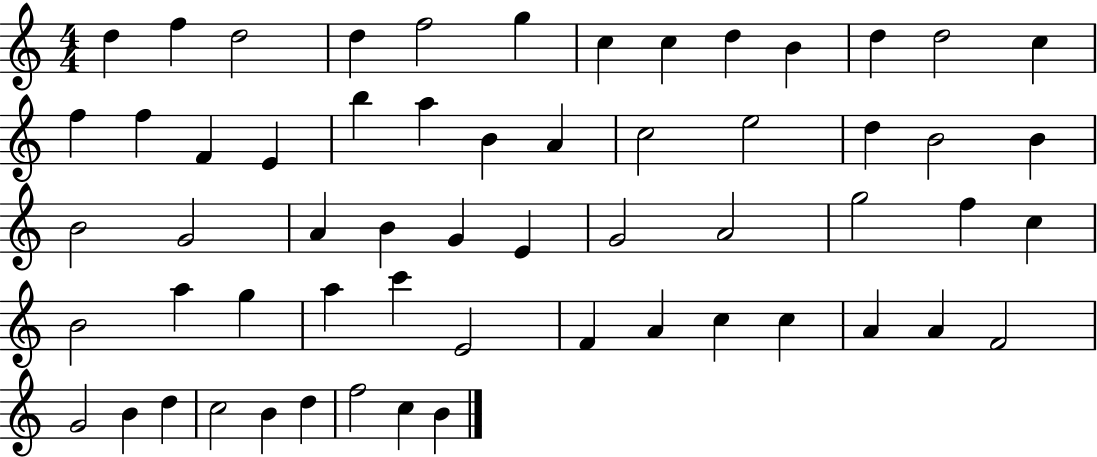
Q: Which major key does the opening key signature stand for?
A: C major